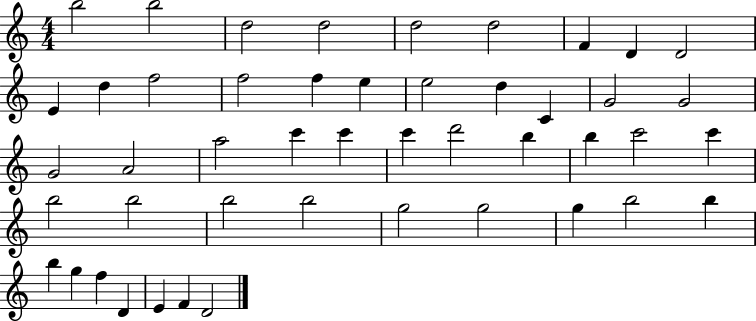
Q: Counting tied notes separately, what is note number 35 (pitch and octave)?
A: B5